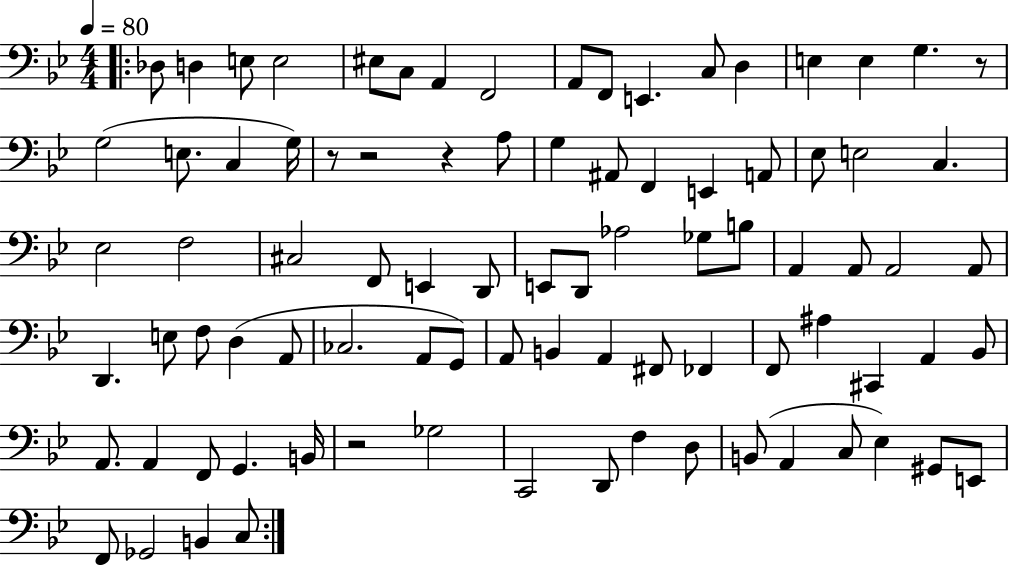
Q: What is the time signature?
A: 4/4